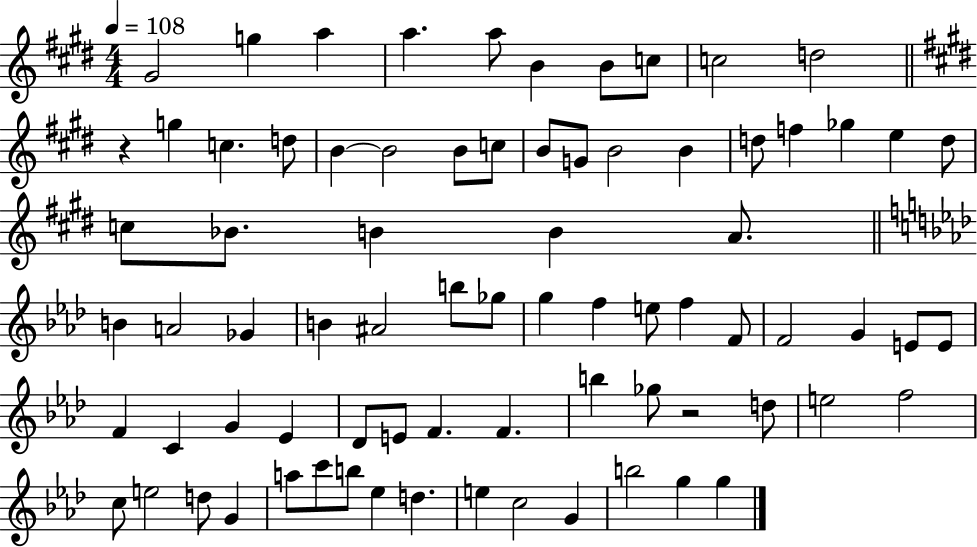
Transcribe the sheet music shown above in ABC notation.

X:1
T:
M:4/4
L:1/8
Q:1/4=108
K:E
G4 =g2 a2 | a3 a B2 B =c | =c4 =d4 ||
K:E
z2 =g2 =c3 =d | B2- B4 B =c | B =G B4 B2 | =d =f2 _g2 e2 =d |
=c _B3/2 =B2 =B2 A3/2 ||
K:Fm
=B2 =A4 _G2 | =B2 ^A4 =b _g | g2 f2 =e f2 F | F4 G2 =E =E |
F2 C2 G2 E2 | D =E F3 F3 | =b2 _g z4 =d | =e4 f4 |
c =e4 =d G2 | =a c' =b e2 =d3 | =e2 c4 G2 | =b4 g2 g2 |]